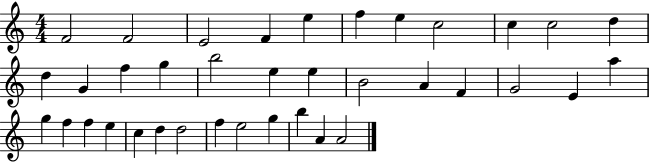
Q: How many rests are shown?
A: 0